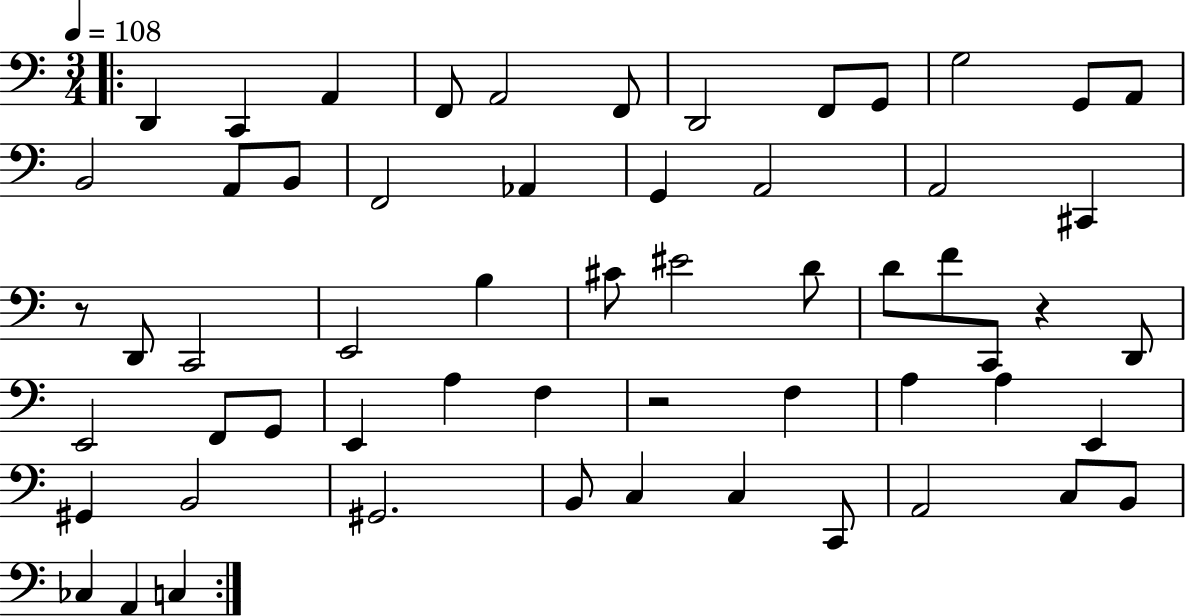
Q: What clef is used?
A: bass